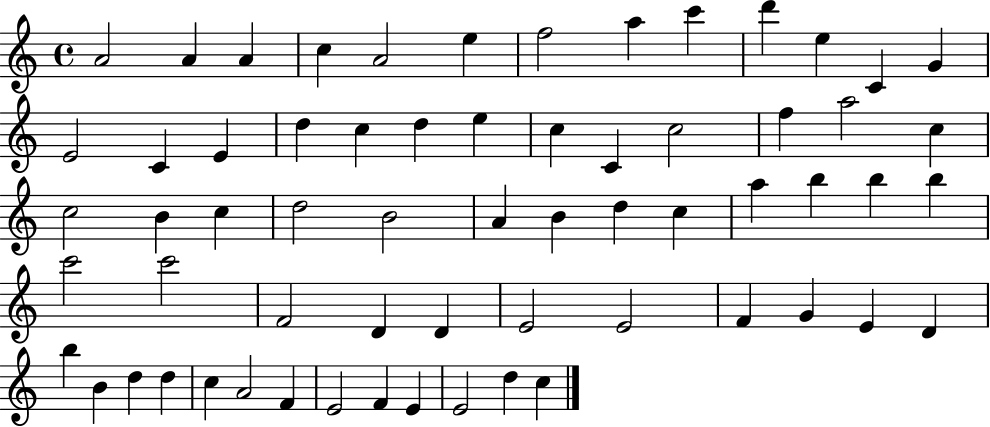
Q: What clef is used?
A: treble